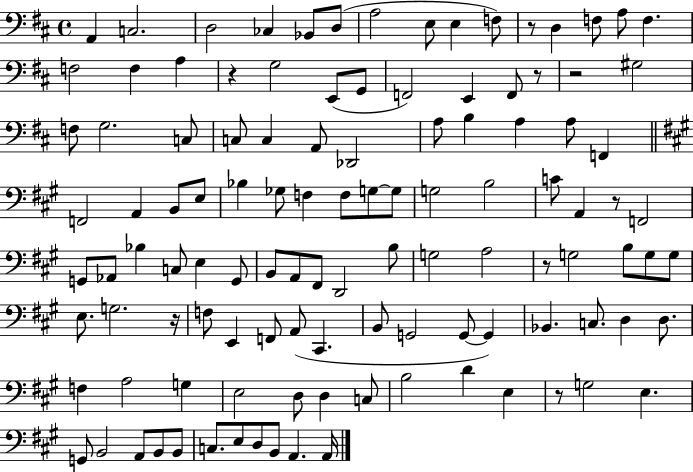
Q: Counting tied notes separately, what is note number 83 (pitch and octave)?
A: D3